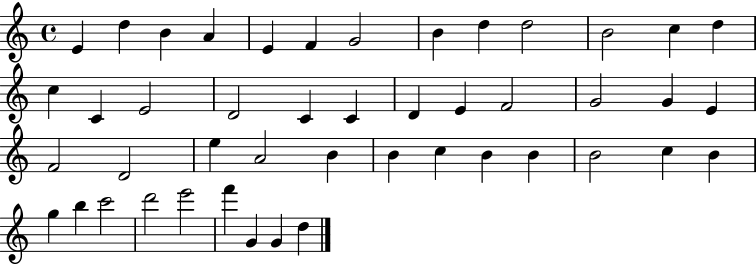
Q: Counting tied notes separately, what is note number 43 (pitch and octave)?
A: F6